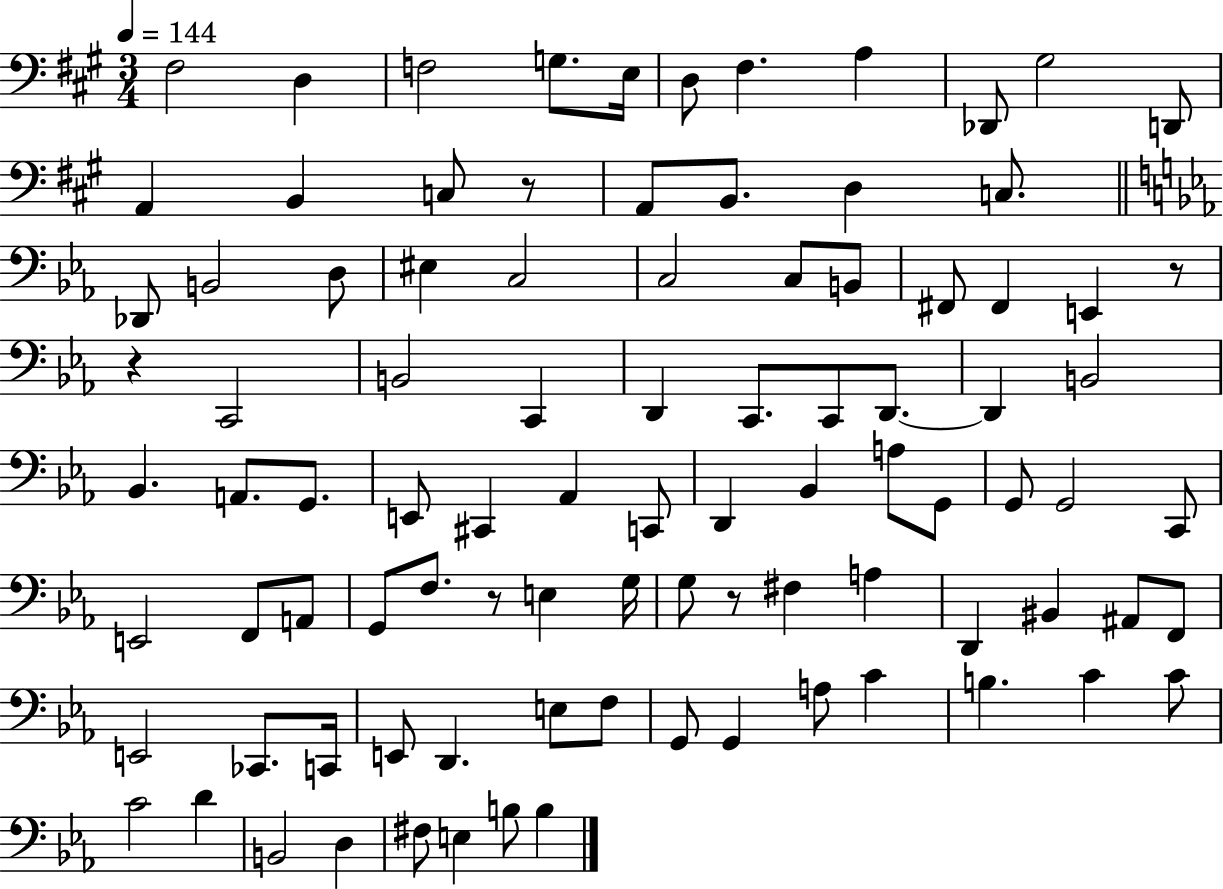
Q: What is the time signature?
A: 3/4